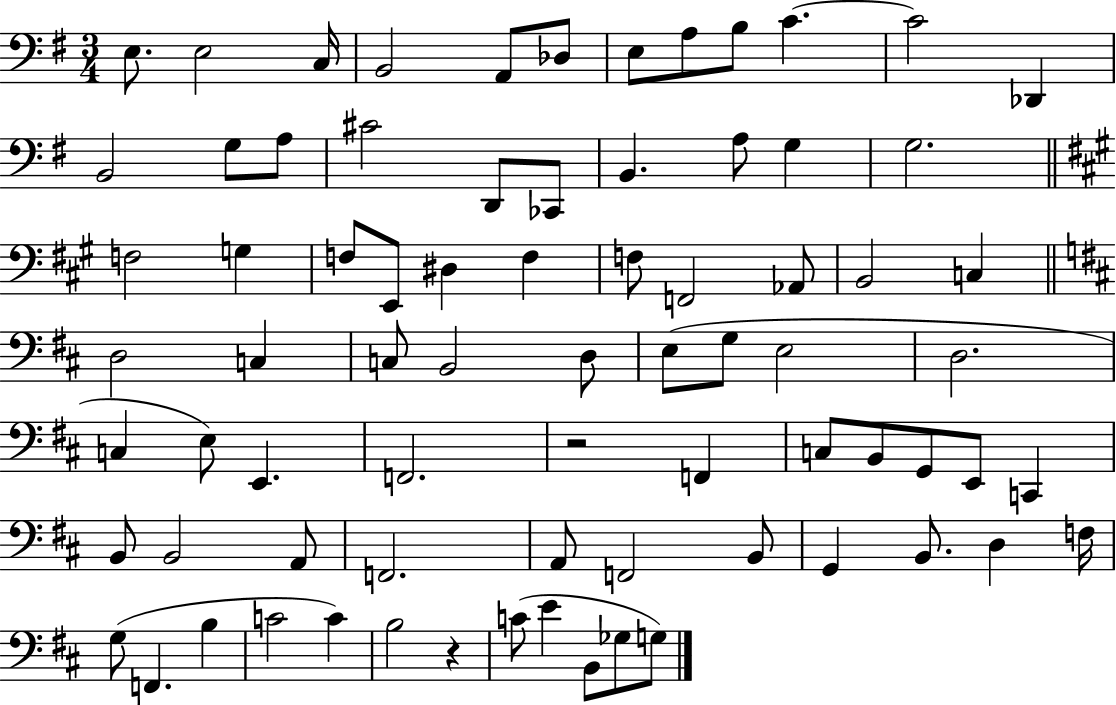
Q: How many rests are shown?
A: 2